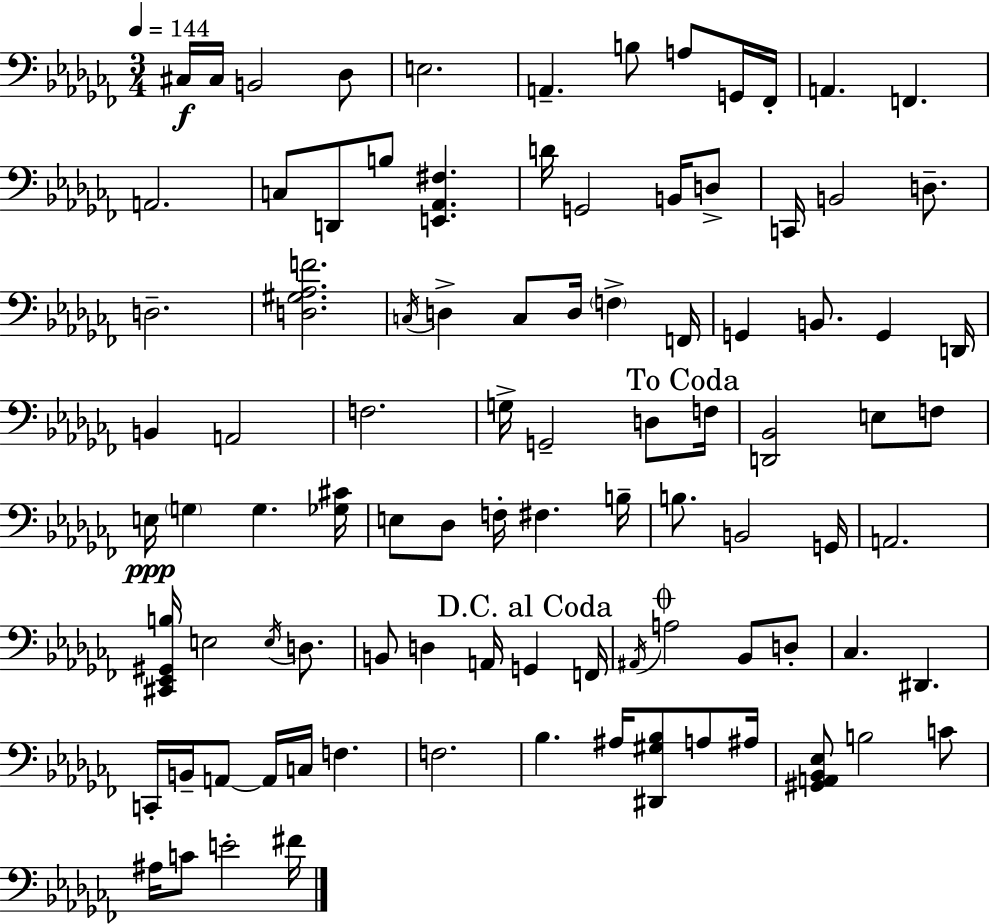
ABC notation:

X:1
T:
M:3/4
L:1/8
Q:1/4=144
K:Abm clef=bass
!f!^C,/2 ^C,/2 =B,,4 D, | =E,6 | !tenuto!=A,,3 =B, =A, =G,,/2 .F,,/2 | =A,,3 =F,,3 |
=A,,6 | =C, =D,, =B, [=E,,A,,^F,]3 | =D/2 =G,,4 =B,,/2 !accent!=D, | =C,,/2 =B,,4 !tenuto!=D,3/2 |
!tenuto!=D,6 | [=D,^G,A,=F]6 | {/=C,/2} !accent!=D,2 =C, =D,/2 !accent!=F,2 =F,,/2 | =G,,2 =B,,3/2 =G,,2 =D,,/2 |
=B,,2 =A,,4 | =F,6 | !accent!=G,/2 !tenuto!=G,,4 =D, =F,/2 "^To Coda"| [=D,,B,,]4 =E, =F, |
!ppp!=E,/2 =G,2 =G,3 [_G,^C]/2 | =E, D, .=F,/2 ^F,3 !tenuto!=B,/2 | =B,3/2 =B,,4 =G,,/2 | =A,,6 |
[^C,,E,,^G,,=B,]/2 =E,4 {/=E,/2} =D,3/2 | =B,, =D,2 =A,,/2 =G,,2 =F,,/2 "^D.C. al Coda"| {/^A,,/2} !coda!=A,4 B,, .=D, | C,3 ^D,,3 |
.=C,,/2 !tenuto!=B,,/2 =A,,- =A,,/2 =C,/2 =F,3 | =F,6 | B,3 ^A,/2 [^D,,^G,B,] =A, ^A,/2 | [^G,,=A,,B,,E,] =B,4 =C |
^A,/2 =C .=E4 ^F/2 |]